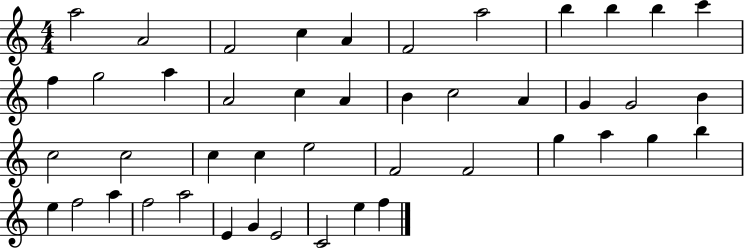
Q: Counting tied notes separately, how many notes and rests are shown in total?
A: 45